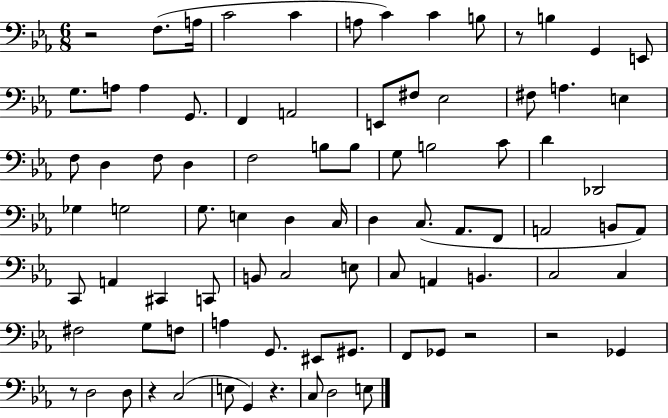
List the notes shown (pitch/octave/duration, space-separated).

R/h F3/e. A3/s C4/h C4/q A3/e C4/q C4/q B3/e R/e B3/q G2/q E2/e G3/e. A3/e A3/q G2/e. F2/q A2/h E2/e F#3/e Eb3/h F#3/e A3/q. E3/q F3/e D3/q F3/e D3/q F3/h B3/e B3/e G3/e B3/h C4/e D4/q Db2/h Gb3/q G3/h G3/e. E3/q D3/q C3/s D3/q C3/e. Ab2/e. F2/e A2/h B2/e A2/e C2/e A2/q C#2/q C2/e B2/e C3/h E3/e C3/e A2/q B2/q. C3/h C3/q F#3/h G3/e F3/e A3/q G2/e. E#2/e G#2/e. F2/e Gb2/e R/h R/h Gb2/q R/e D3/h D3/e R/q C3/h E3/e G2/q R/q. C3/e D3/h E3/e